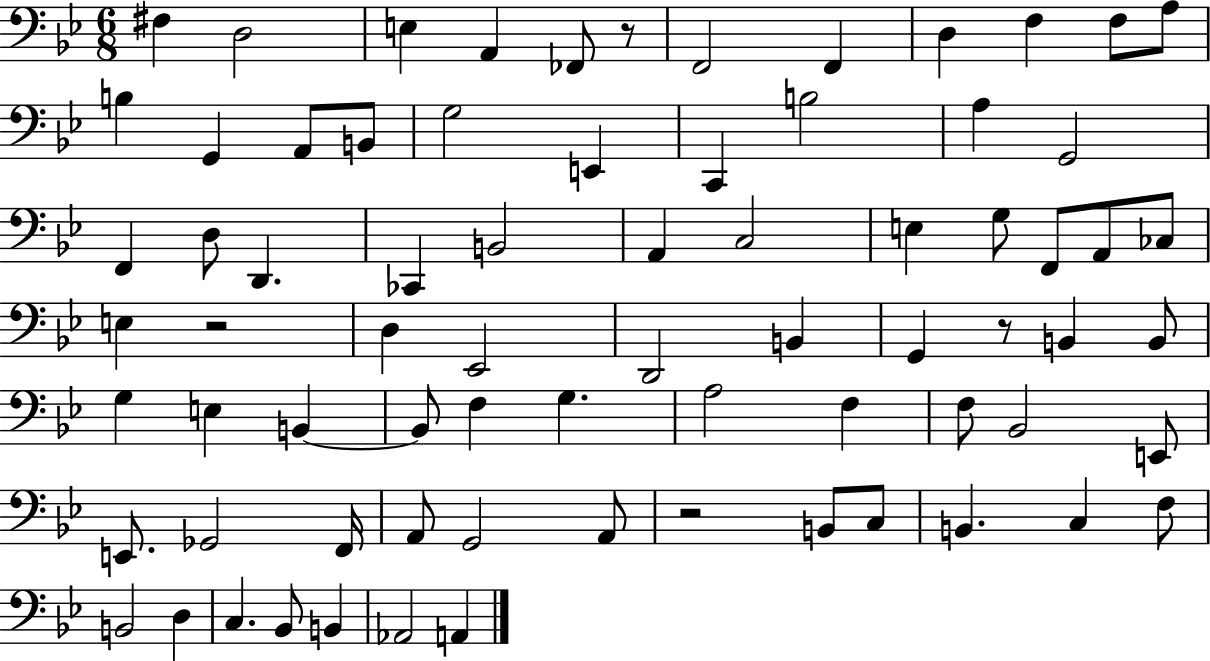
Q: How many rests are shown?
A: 4